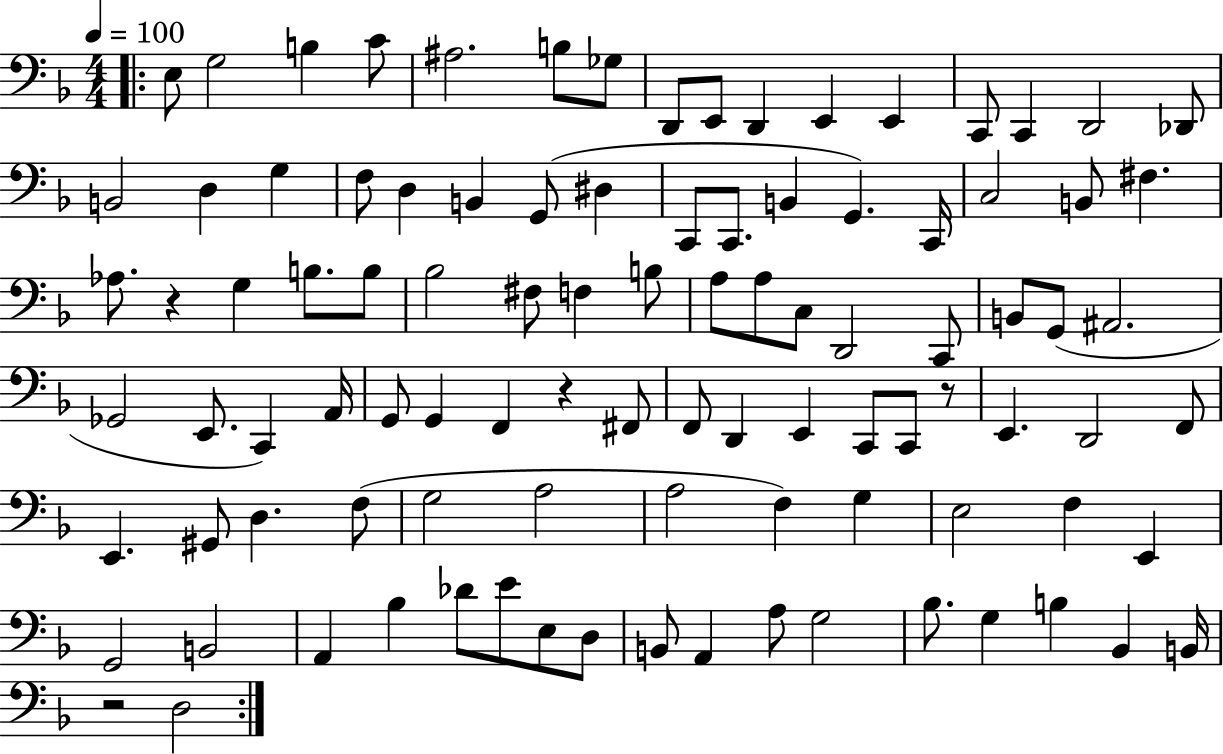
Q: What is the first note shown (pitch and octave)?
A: E3